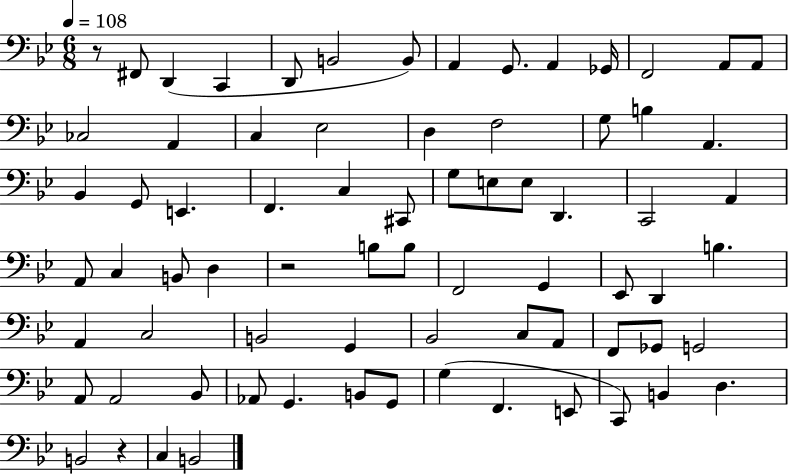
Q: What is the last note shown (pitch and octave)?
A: B2